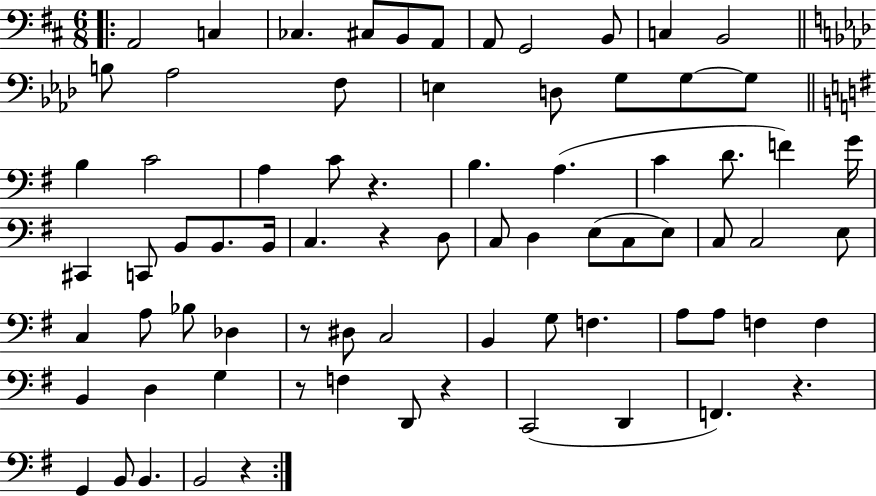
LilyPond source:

{
  \clef bass
  \numericTimeSignature
  \time 6/8
  \key d \major
  \repeat volta 2 { \bar ".|:" a,2 c4 | ces4. cis8 b,8 a,8 | a,8 g,2 b,8 | c4 b,2 | \break \bar "||" \break \key aes \major b8 aes2 f8 | e4 d8 g8 g8~ g8 | \bar "||" \break \key e \minor b4 c'2 | a4 c'8 r4. | b4. a4.( | c'4 d'8. f'4) g'16 | \break cis,4 c,8 b,8 b,8. b,16 | c4. r4 d8 | c8 d4 e8( c8 e8) | c8 c2 e8 | \break c4 a8 bes8 des4 | r8 dis8 c2 | b,4 g8 f4. | a8 a8 f4 f4 | \break b,4 d4 g4 | r8 f4 d,8 r4 | c,2( d,4 | f,4.) r4. | \break g,4 b,8 b,4. | b,2 r4 | }
}